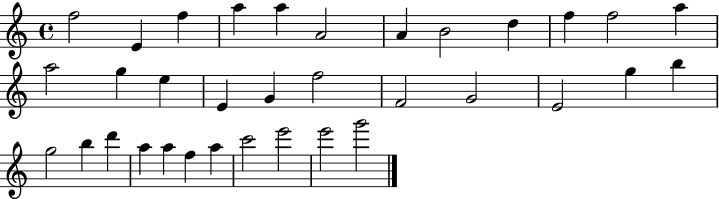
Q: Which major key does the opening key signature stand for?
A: C major